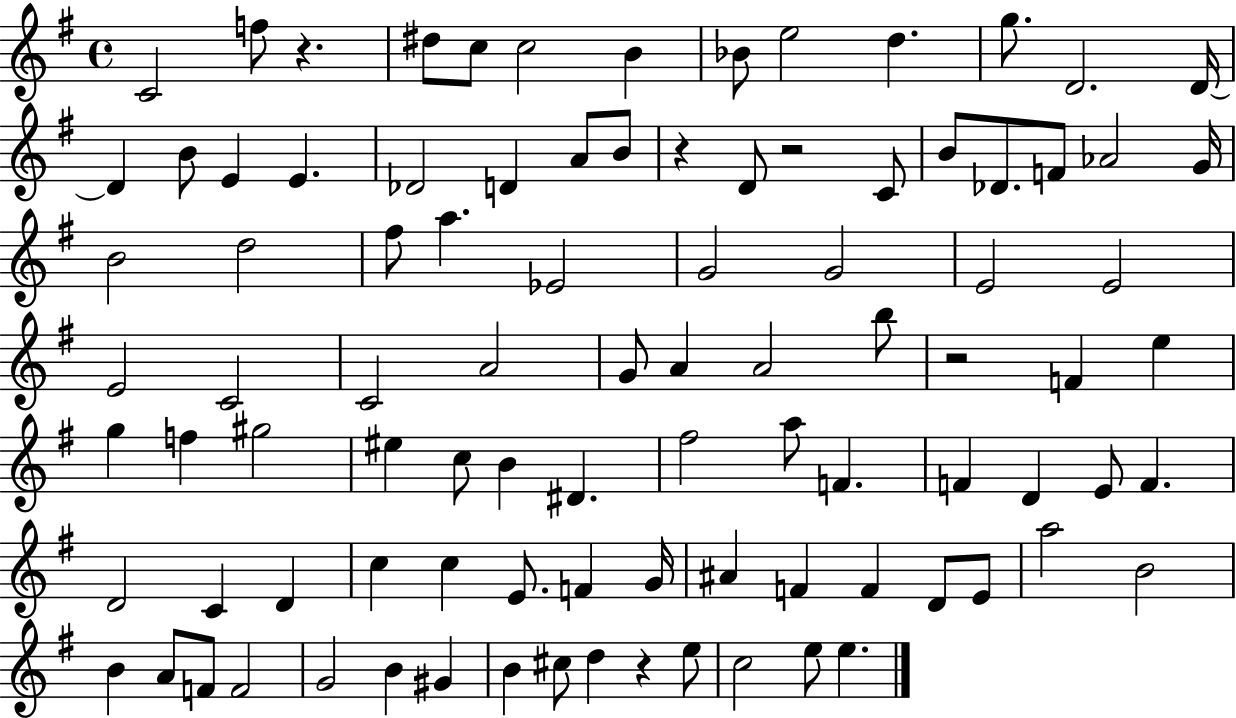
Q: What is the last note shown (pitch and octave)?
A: E5